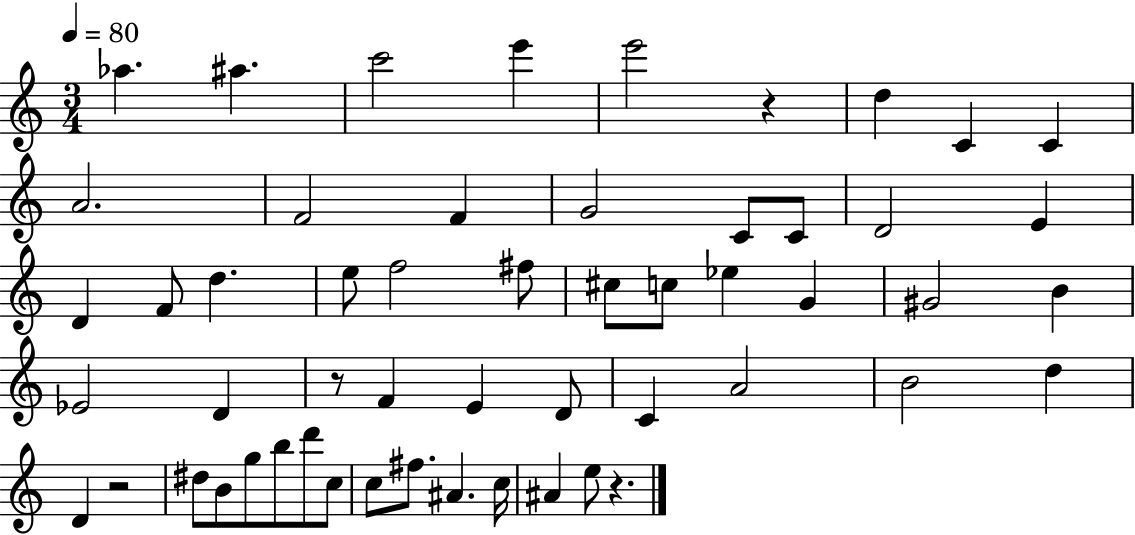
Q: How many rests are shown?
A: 4